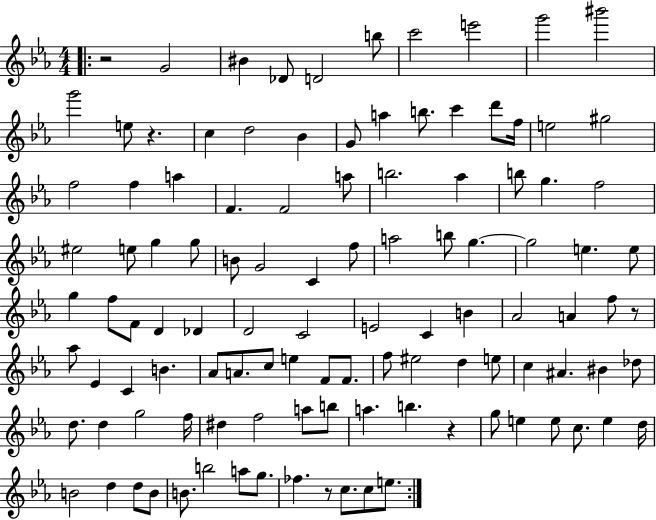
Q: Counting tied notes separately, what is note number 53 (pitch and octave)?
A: D4